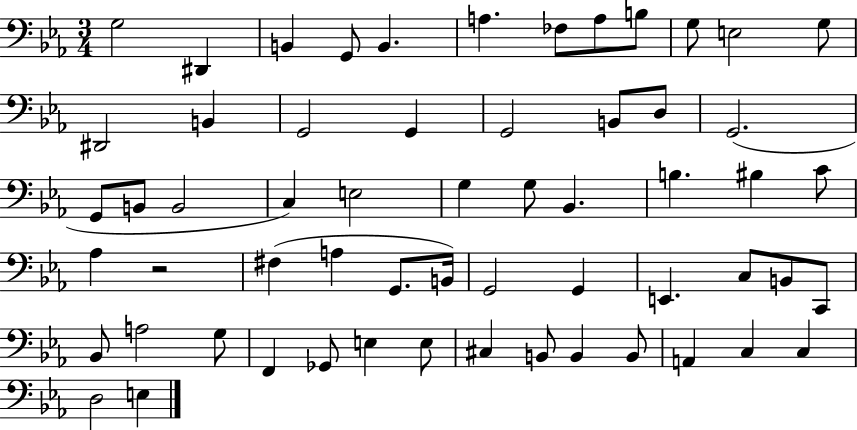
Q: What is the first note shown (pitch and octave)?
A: G3